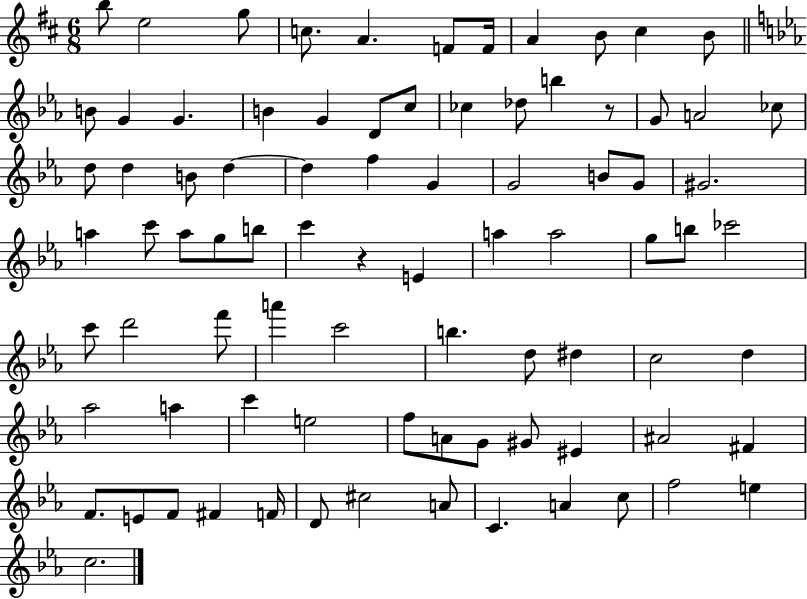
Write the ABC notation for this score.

X:1
T:
M:6/8
L:1/8
K:D
b e4 g | =c3/2 A3 =F =F/2 | A2 B c2 B ||
K:Cm
=B G2 G3 | =B2 G2 D c | _c2 _d =b2 z | G =A4 _c |
d d2 =B d2- | d2 f2 G2 | G4 =B G | ^G6 |
=a2 c' =a g =b | c'2 z2 =E2 | =a2 =a4 | g =b _c'4 |
c' d'4 f' | =a'2 c'4 | =b3 d ^d2 | c4 d2 |
a4 =a2 | c'2 =e4 | f =A G ^G ^E2 | ^A4 ^F2 |
F3/2 =E F ^F2 =F/2 | D ^c4 =A | C3 =A2 c | f4 =e2 |
c6 |]